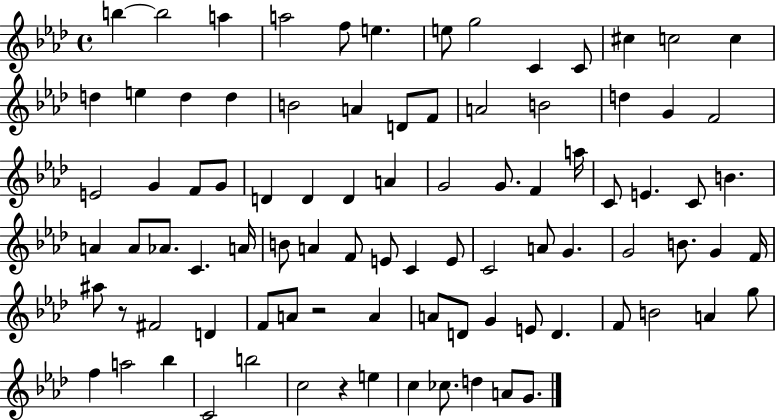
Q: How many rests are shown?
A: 3